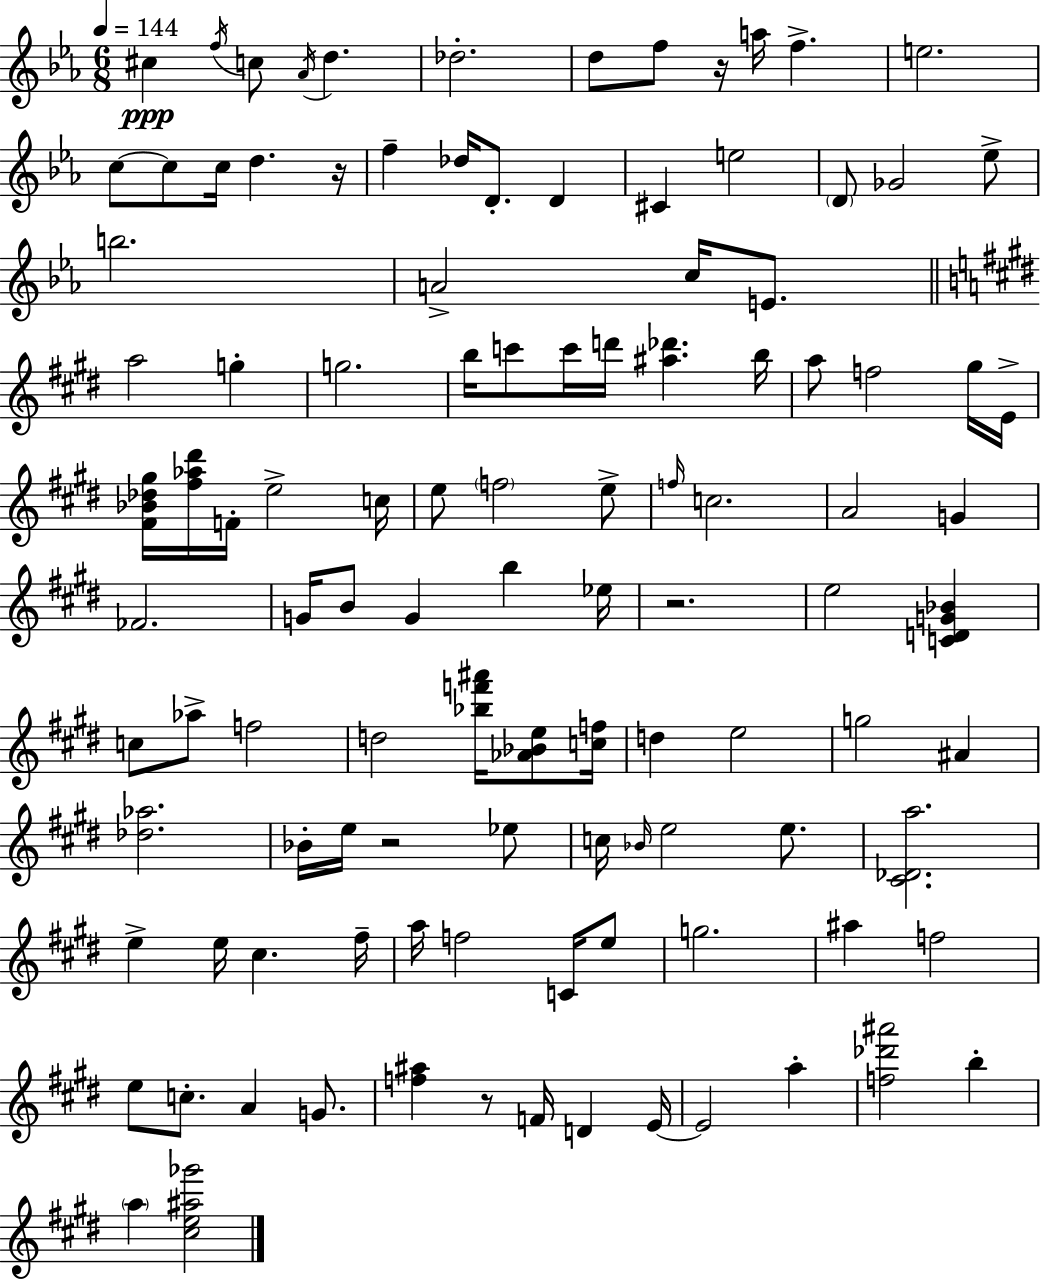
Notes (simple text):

C#5/q {F5/s} C5/e {Ab4/s} D5/q. Db5/h. D5/e F5/e R/s A5/s F5/q. E5/h. C5/e C5/e C5/s D5/q. R/s F5/q Db5/s D4/e. D4/q C#4/q E5/h D4/e Gb4/h Eb5/e B5/h. A4/h C5/s E4/e. A5/h G5/q G5/h. B5/s C6/e C6/s D6/s [A#5,Db6]/q. B5/s A5/e F5/h G#5/s E4/s [F#4,Bb4,Db5,G#5]/s [F#5,Ab5,D#6]/s F4/s E5/h C5/s E5/e F5/h E5/e {F5/s} C5/h. A4/h G4/q Fb4/h. G4/s B4/e G4/q B5/q Eb5/s R/h. E5/h [C4,D4,G4,Bb4]/q C5/e Ab5/e F5/h D5/h [Bb5,F6,A#6]/s [Ab4,Bb4,E5]/e [C5,F5]/s D5/q E5/h G5/h A#4/q [Db5,Ab5]/h. Bb4/s E5/s R/h Eb5/e C5/s {Bb4/s} E5/h E5/e. [C#4,Db4,A5]/h. E5/q E5/s C#5/q. F#5/s A5/s F5/h C4/s E5/e G5/h. A#5/q F5/h E5/e C5/e. A4/q G4/e. [F5,A#5]/q R/e F4/s D4/q E4/s E4/h A5/q [F5,Db6,A#6]/h B5/q A5/q [C#5,E5,A#5,Gb6]/h